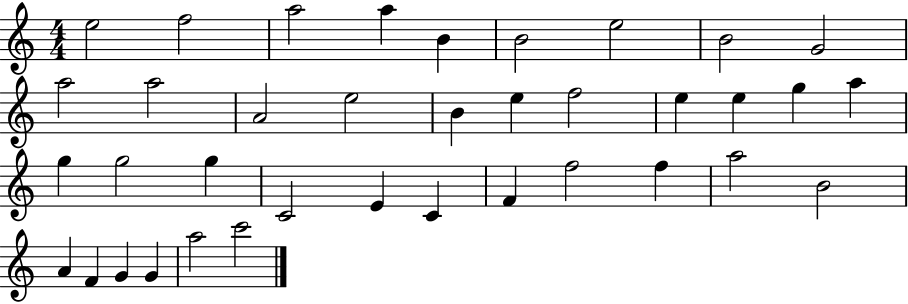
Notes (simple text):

E5/h F5/h A5/h A5/q B4/q B4/h E5/h B4/h G4/h A5/h A5/h A4/h E5/h B4/q E5/q F5/h E5/q E5/q G5/q A5/q G5/q G5/h G5/q C4/h E4/q C4/q F4/q F5/h F5/q A5/h B4/h A4/q F4/q G4/q G4/q A5/h C6/h